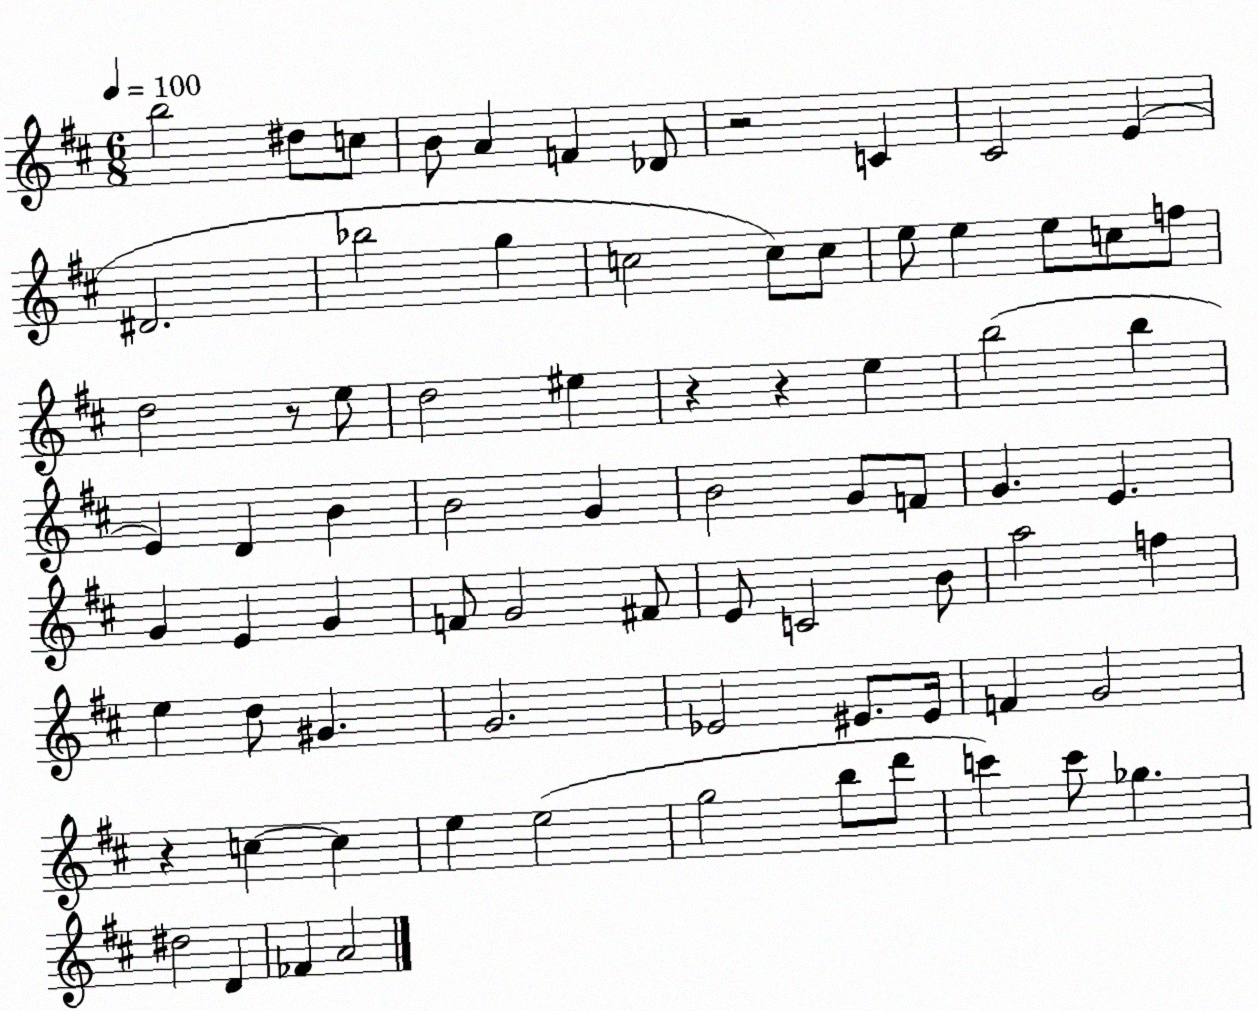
X:1
T:
M:6/8
L:1/8
Q:1/4=100
K:D
b4 ^d =c | B A2 =F2 _D | z4 =C2 | C4 (E2 |
^D6 | _b4 g2 | =c4 =c) =c | e e2 e =c =f |
d4 z e | d4 ^e2 | z2 z2 e2 | (b4 b2 |
E2) D2 B2 | B4 G2 | B4 G =F | G3 E3 |
G2 E2 G2 | =F G4 ^F | E =C4 B | a4 =f2 |
e2 d ^G3 | G6 | _E4 ^E3/2 ^E/2 | =F2 G4 |
z2 =c2- =c2 | e2 (e4 | g4 b d' | =c'2) =c' _g3 |
^d4 =D2 | _F2 A4 |]